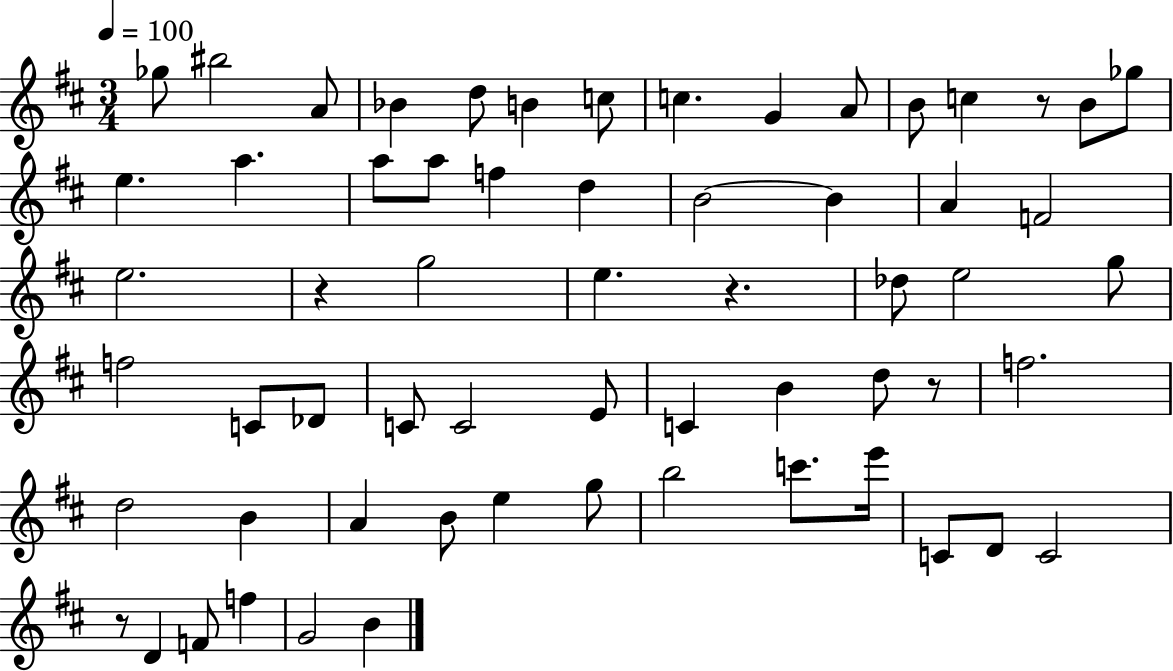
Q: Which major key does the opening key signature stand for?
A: D major